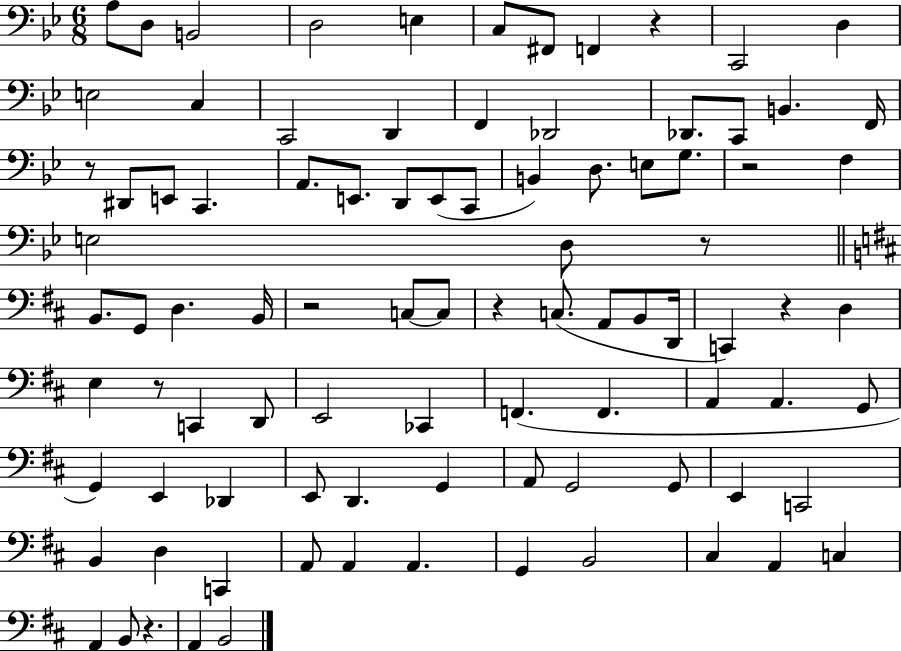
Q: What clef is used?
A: bass